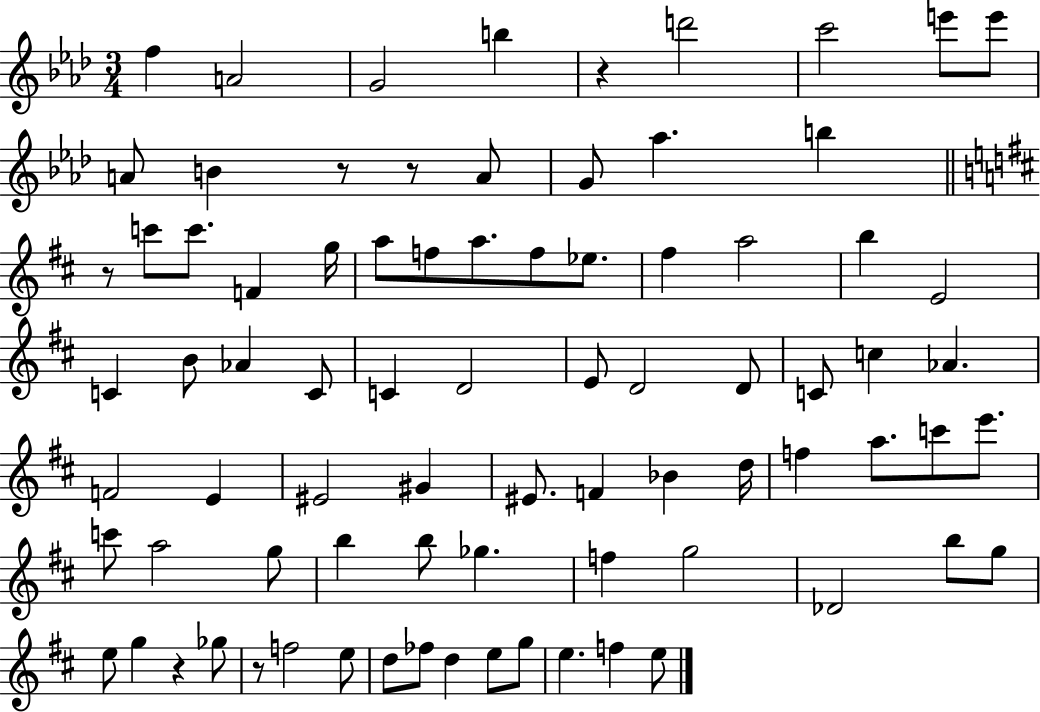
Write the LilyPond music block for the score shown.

{
  \clef treble
  \numericTimeSignature
  \time 3/4
  \key aes \major
  f''4 a'2 | g'2 b''4 | r4 d'''2 | c'''2 e'''8 e'''8 | \break a'8 b'4 r8 r8 a'8 | g'8 aes''4. b''4 | \bar "||" \break \key b \minor r8 c'''8 c'''8. f'4 g''16 | a''8 f''8 a''8. f''8 ees''8. | fis''4 a''2 | b''4 e'2 | \break c'4 b'8 aes'4 c'8 | c'4 d'2 | e'8 d'2 d'8 | c'8 c''4 aes'4. | \break f'2 e'4 | eis'2 gis'4 | eis'8. f'4 bes'4 d''16 | f''4 a''8. c'''8 e'''8. | \break c'''8 a''2 g''8 | b''4 b''8 ges''4. | f''4 g''2 | des'2 b''8 g''8 | \break e''8 g''4 r4 ges''8 | r8 f''2 e''8 | d''8 fes''8 d''4 e''8 g''8 | e''4. f''4 e''8 | \break \bar "|."
}